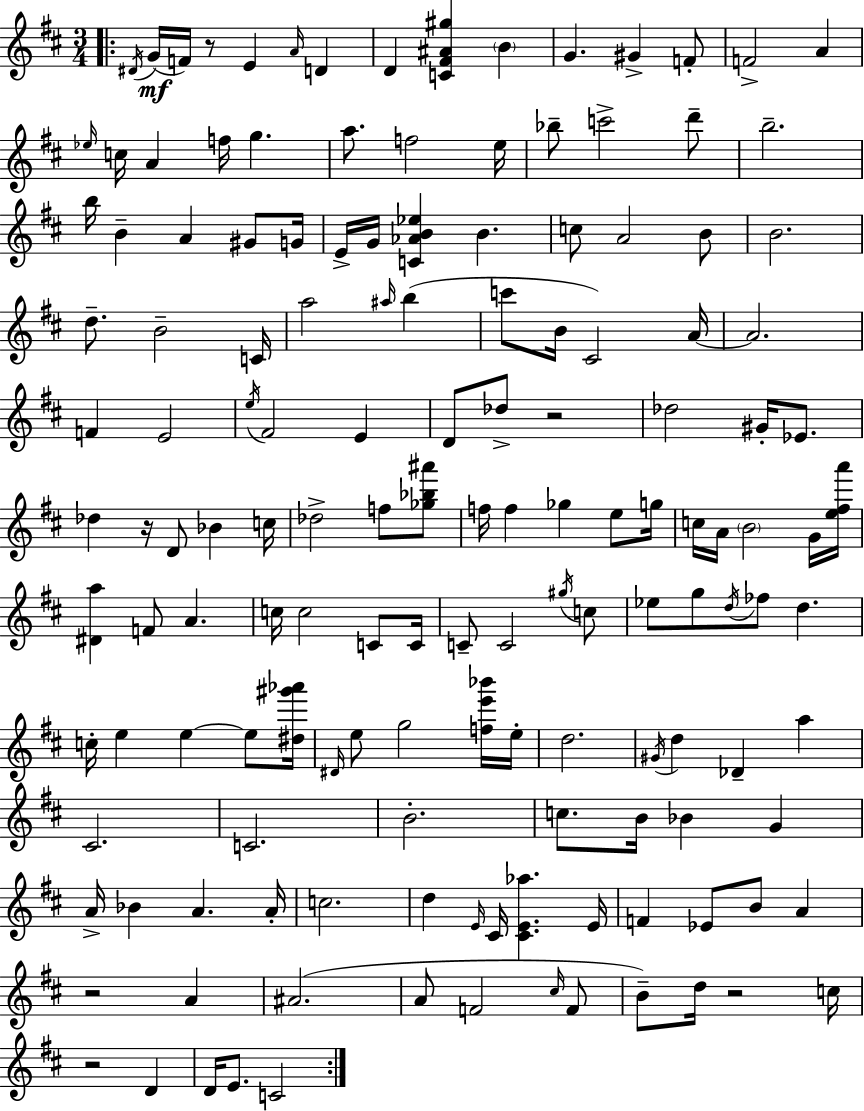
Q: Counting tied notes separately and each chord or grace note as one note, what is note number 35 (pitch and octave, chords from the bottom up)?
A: B4